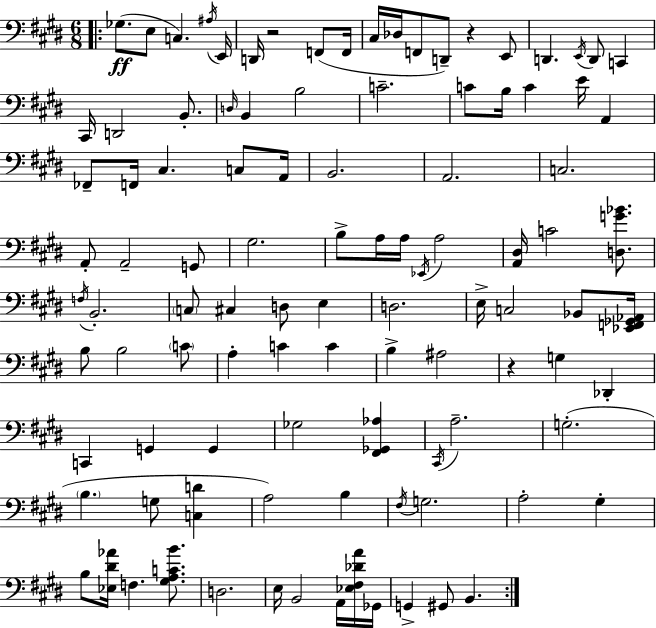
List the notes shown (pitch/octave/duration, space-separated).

Gb3/e. E3/e C3/q. {A#3/s} E2/s D2/s R/h F2/e F2/s C#3/s Db3/s F2/e D2/e R/q E2/e D2/q. {E2/s} D2/e C2/q C#2/s D2/h B2/e. {D3/s} B2/q B3/h C4/h. C4/e B3/s C4/q E4/s A2/q Fb2/e F2/s C#3/q. C3/e A2/s B2/h. A2/h. C3/h. A2/e A2/h G2/e G#3/h. B3/e A3/s A3/s {Eb2/s} A3/h [A2,D#3]/s C4/h [D3,G4,Bb4]/e. {F3/s} B2/h. C3/e C#3/q D3/e E3/q D3/h. E3/s C3/h Bb2/e [Eb2,F2,Gb2,Ab2]/s B3/e B3/h C4/e A3/q C4/q C4/q B3/q A#3/h R/q G3/q Db2/q C2/q G2/q G2/q Gb3/h [F#2,Gb2,Ab3]/q {C#2/s} A3/h. G3/h. B3/q. G3/e [C3,D4]/q A3/h B3/q {F#3/s} G3/h. A3/h G#3/q B3/e [Eb3,D#4,Ab4]/s F3/q. [G#3,A3,C4,B4]/e. D3/h. E3/s B2/h A2/s [Eb3,F#3,Db4,A4]/s Gb2/s G2/q G#2/e B2/q.